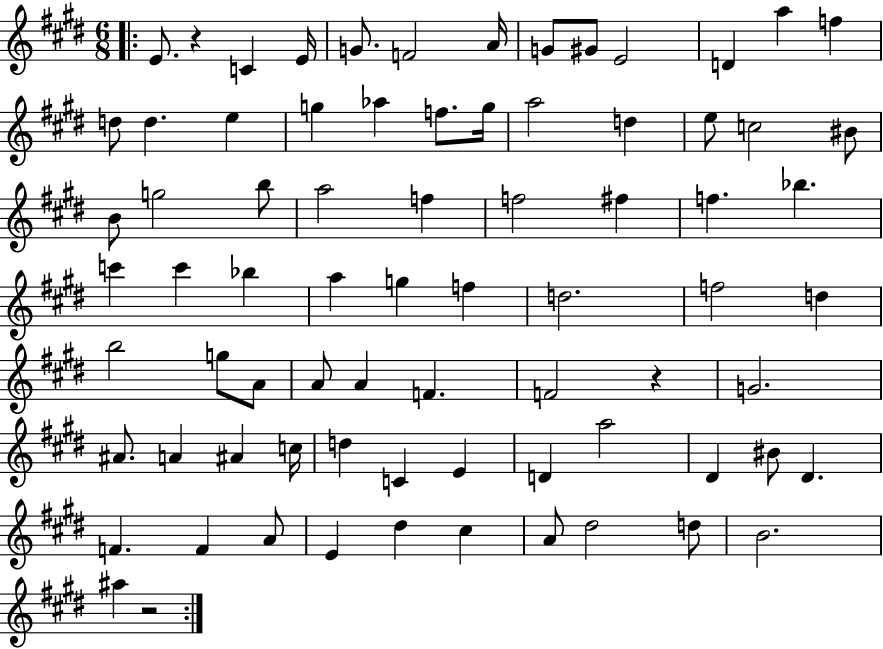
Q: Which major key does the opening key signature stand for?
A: E major